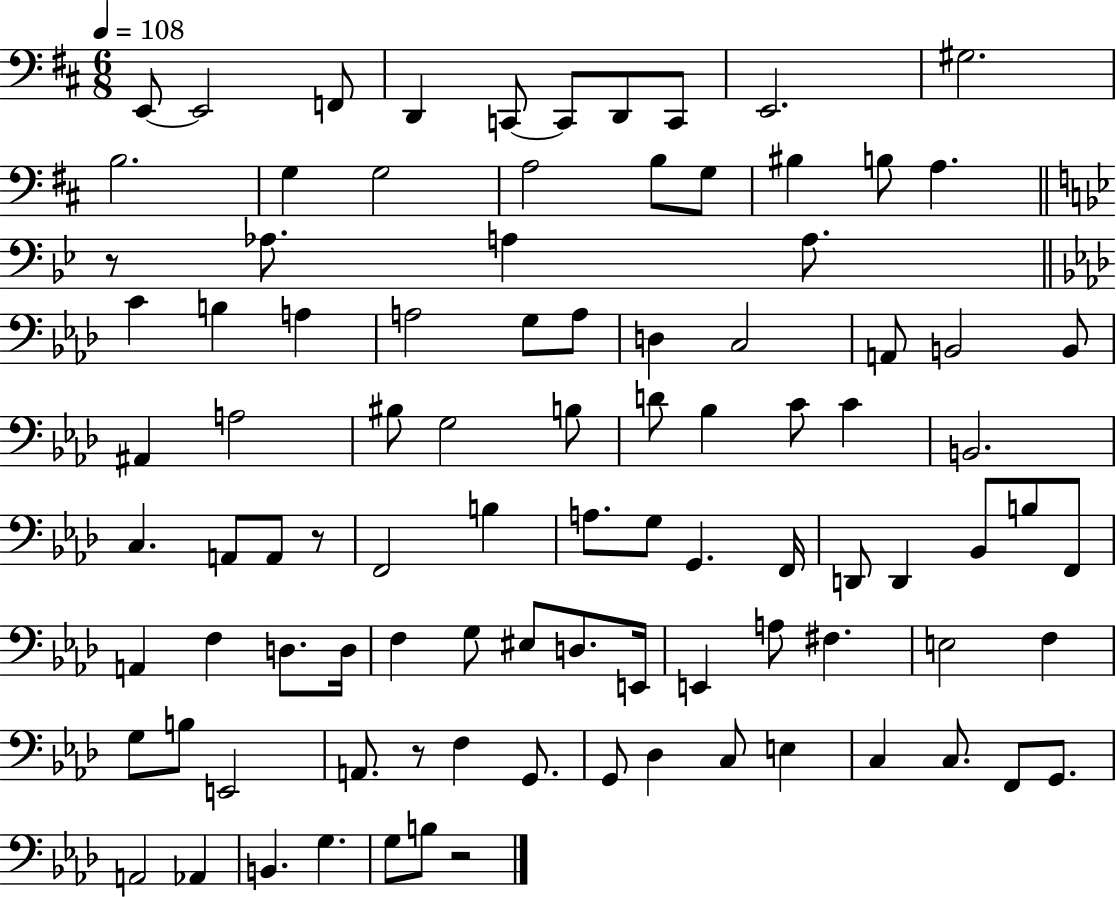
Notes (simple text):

E2/e E2/h F2/e D2/q C2/e C2/e D2/e C2/e E2/h. G#3/h. B3/h. G3/q G3/h A3/h B3/e G3/e B#3/q B3/e A3/q. R/e Ab3/e. A3/q A3/e. C4/q B3/q A3/q A3/h G3/e A3/e D3/q C3/h A2/e B2/h B2/e A#2/q A3/h B#3/e G3/h B3/e D4/e Bb3/q C4/e C4/q B2/h. C3/q. A2/e A2/e R/e F2/h B3/q A3/e. G3/e G2/q. F2/s D2/e D2/q Bb2/e B3/e F2/e A2/q F3/q D3/e. D3/s F3/q G3/e E#3/e D3/e. E2/s E2/q A3/e F#3/q. E3/h F3/q G3/e B3/e E2/h A2/e. R/e F3/q G2/e. G2/e Db3/q C3/e E3/q C3/q C3/e. F2/e G2/e. A2/h Ab2/q B2/q. G3/q. G3/e B3/e R/h